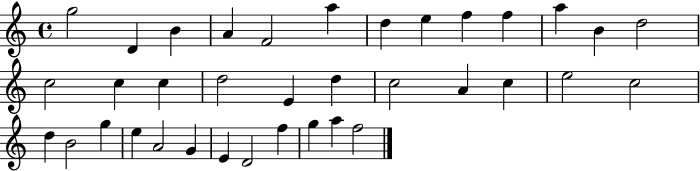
G5/h D4/q B4/q A4/q F4/h A5/q D5/q E5/q F5/q F5/q A5/q B4/q D5/h C5/h C5/q C5/q D5/h E4/q D5/q C5/h A4/q C5/q E5/h C5/h D5/q B4/h G5/q E5/q A4/h G4/q E4/q D4/h F5/q G5/q A5/q F5/h